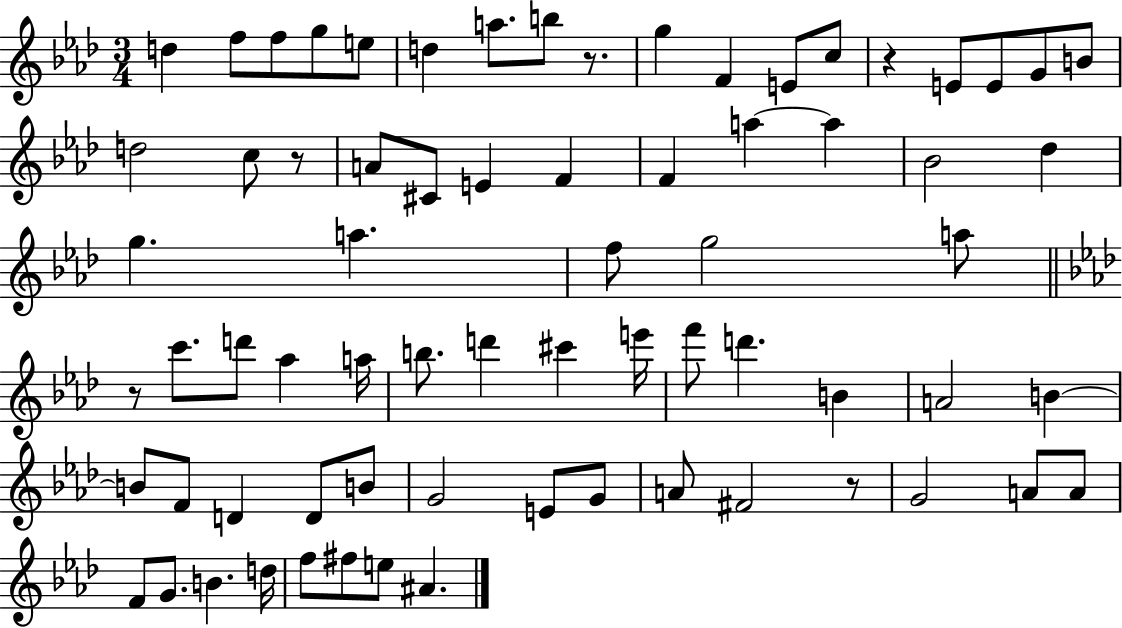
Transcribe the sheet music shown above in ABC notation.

X:1
T:
M:3/4
L:1/8
K:Ab
=d2 f f g =e | =d2 =a3/2 =b z3/2 | g2 F2 =E c | z2 =E =E G =B |
=d4 c z | =A ^C =E2 F2 | F2 =a2- =a2 | B4 d2 |
g3 =a3 | f g4 =a ||
K:Ab
z c'3/2 =d' a2 =a/2 | =b3/2 =d'2 ^c'2 =e'/2 | f' =d'3 =B2 | =A4 =B2- |
=B F =D2 =D =B | G4 =E G | =A ^F4 z | G4 =A =A |
F G3/2 =B3 =d/2 | f ^f =e ^A3 |]